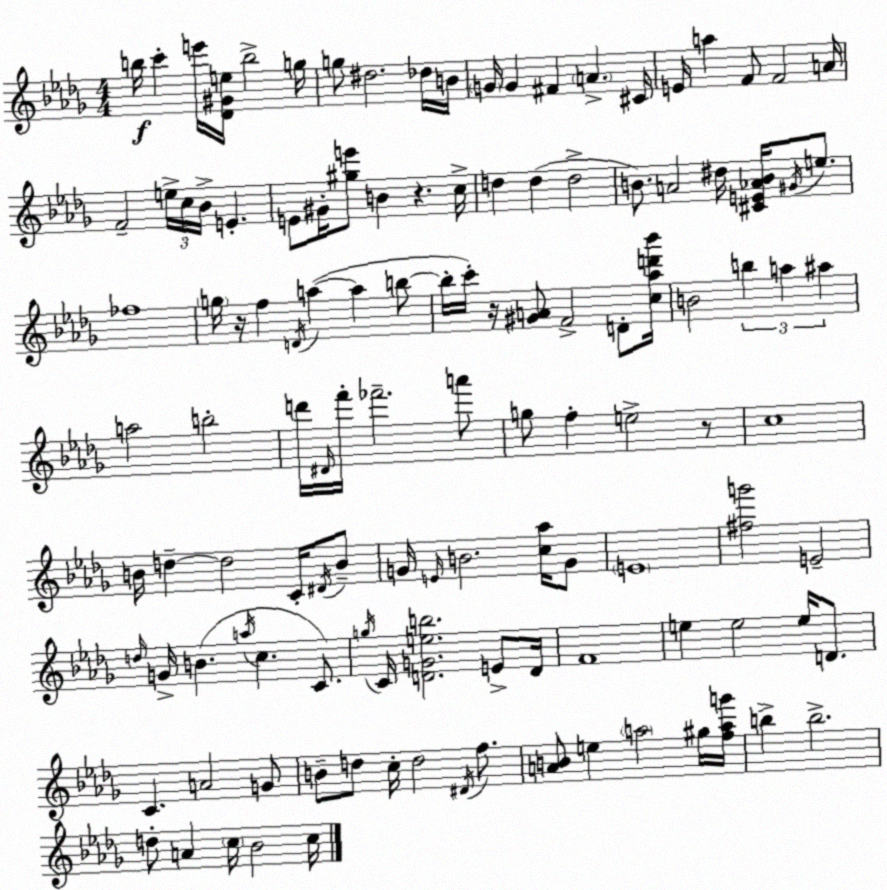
X:1
T:
M:4/4
L:1/8
K:Bbm
!f!=b/2 .c'2 =e'/2 [D^G=e]/2 !accent!=b4 =g/2 | =g ^d6 _d/2 =B/2 | =G/2 =G2 ^F2 !accent!=A3 ^C/2 | =E/2 =a2 F F4 =A/2 |
!tenuto!F4 (3!accent!=e/2 c/2 !accent!B/2 .=E3 | =E .^G/2 [^g=e'] =B2 z3 !accent!c/2 | =d2 (=d2 !accent!=d4 | =B3/2) =A4 ^d/2 [^C=E_A=B]/2 {/^G/2} =e3/2 |
_f8 | =g/2 z/2 f2 {/=D/2} (=a2- =a2 =b- | .=b/2 .c'/2) z/2 [^G=A] !accent!F4 .=D [c_a=d'_b']/2 | =B4 (3=b2 =a2 ^a2 |
=a4 .=b4 | =d'/2 {^D/2} .f'/2 !tenuto!_f'6 =a' | =g .f2 !accent!=e4 z | c8 |
=B/2 !tenuto!=d2- =d4 .C/2 {/^D/2} !tenuto!=B | =G/2 {=E/2} =B6 [ca]/2 =G | =E8 | [^f=g']4 !tenuto!=E4 |
{=d/2} !accent!=G/2 (=B3 {/=a/2} c3 C3/2) | {/=g/2} C/2 [=D=G=e=b]6 !accent!=E =D/2 | F8 | =e2 =e4 =e/2 =D3/2 |
C3 =A4 =G | !tenuto!=B =d .c/2 =d4 {/^D/2} f3/2 | [=A=B] =e2 =a4 ^g/2 [f=a=g']/2 | !accent!=b2 !accent!=b6 |
.=d =A2 c/2 B4 c/2 |]